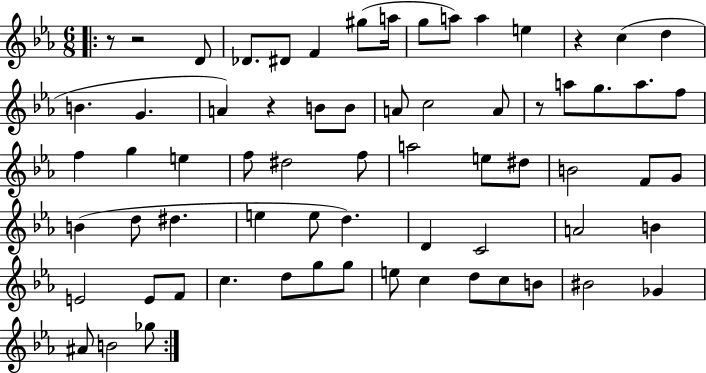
R/e R/h D4/e Db4/e. D#4/e F4/q G#5/e A5/s G5/e A5/e A5/q E5/q R/q C5/q D5/q B4/q. G4/q. A4/q R/q B4/e B4/e A4/e C5/h A4/e R/e A5/e G5/e. A5/e. F5/e F5/q G5/q E5/q F5/e D#5/h F5/e A5/h E5/e D#5/e B4/h F4/e G4/e B4/q D5/e D#5/q. E5/q E5/e D5/q. D4/q C4/h A4/h B4/q E4/h E4/e F4/e C5/q. D5/e G5/e G5/e E5/e C5/q D5/e C5/e B4/e B#4/h Gb4/q A#4/e B4/h Gb5/e